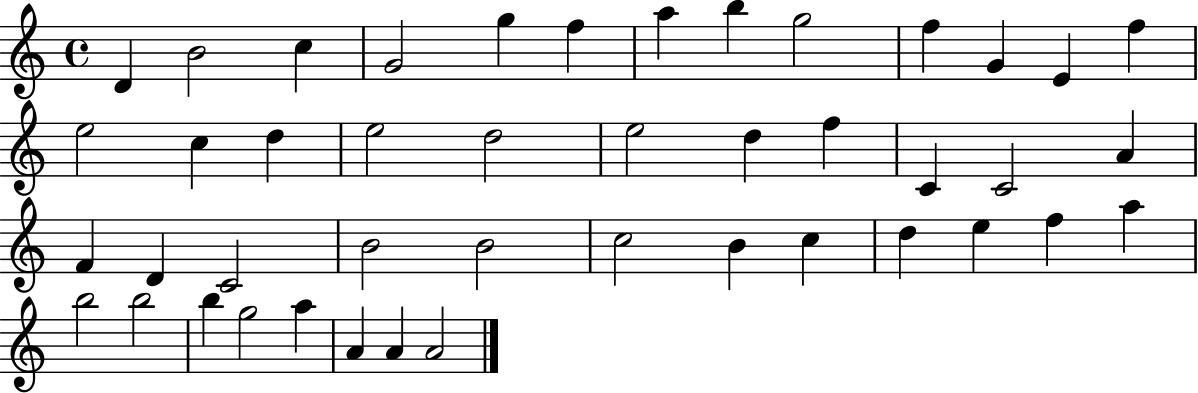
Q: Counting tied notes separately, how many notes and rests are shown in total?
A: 44